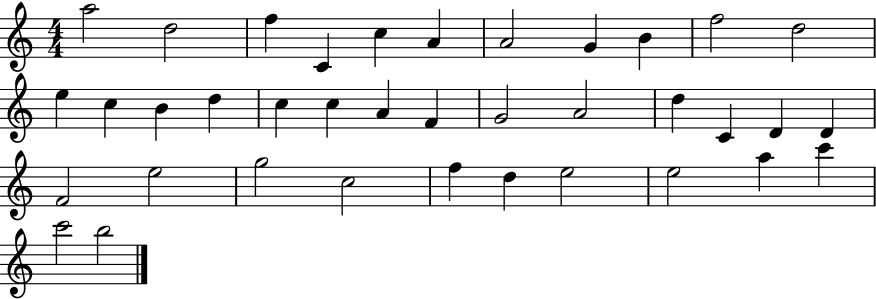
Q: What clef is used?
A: treble